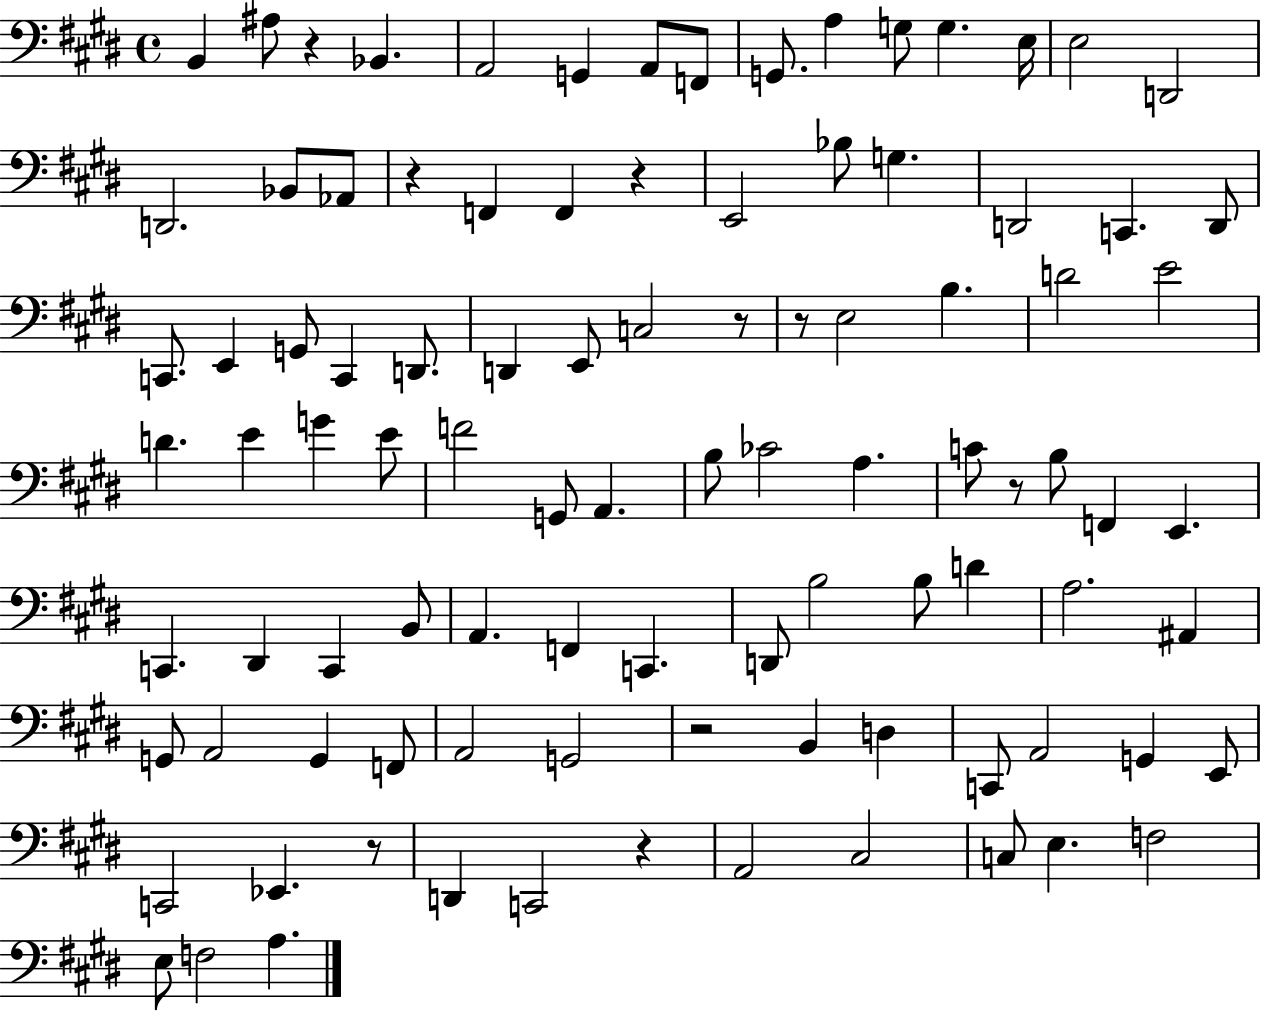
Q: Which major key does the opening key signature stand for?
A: E major